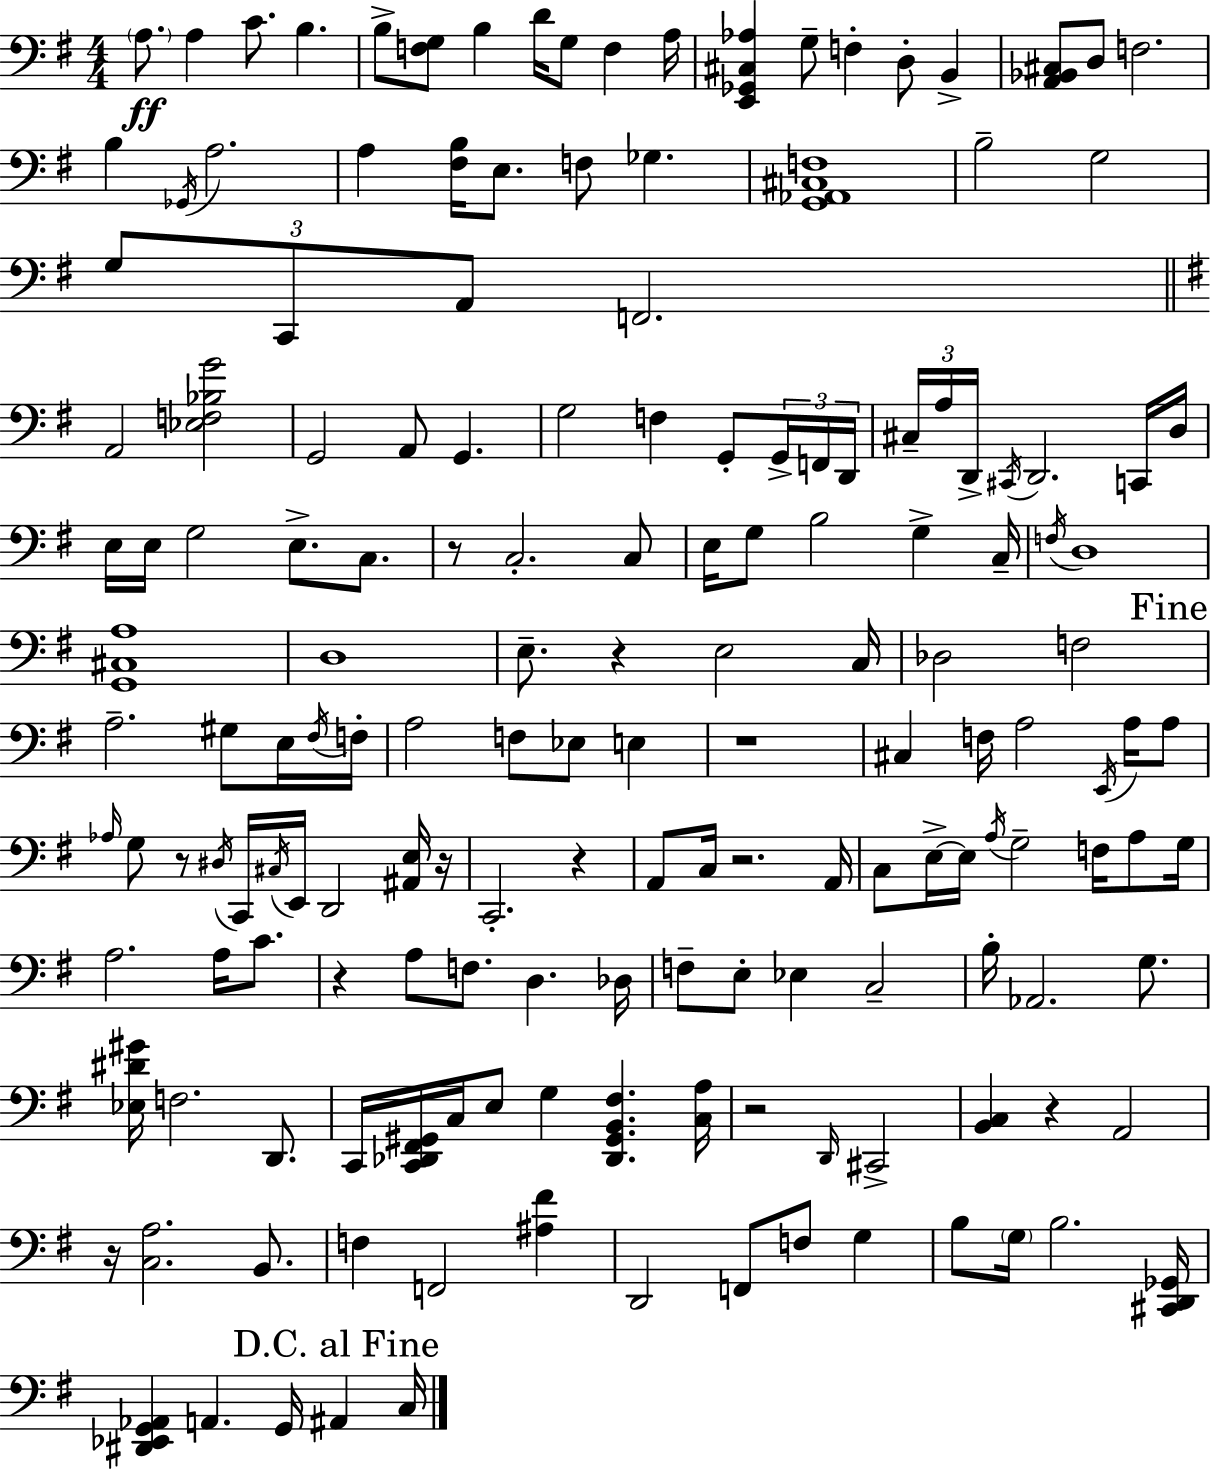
X:1
T:
M:4/4
L:1/8
K:Em clef=bass
!ff!A,3/2 A,2 C3/2 B,3 | !accent!B, [=F,G,] B,2 D/2 G, =F,2 A,/2 | [E,,_G,,^C,_A,]2 !tenuto!=G, .=F,2 .D, !accent!B,,2 | [A,,_B,,^C,] D, =F,6 |
B,2 {/_G,,/2} A,6 | A,2 [F,B,]/2 E,3/2 =F, _G,3 | [G,,_A,,^C,=F,]8 | !tenuto!B,4 G,4 |
(3G, C,, A,, =F,,6 ||
K:Em clef=bass
A,,4 [_E,=F,_B,G]4 | G,,4 A,, G,,3 | G,4 =F,2 .G,, (3!accent!G,,/2 =F,,/2 D,,/2 | (3!tenuto!^C,/2 A,/2 !accent!D,,/2 {/^C,,/2} D,,6 =C,,/2 D,/2 |
E,/2 E,/2 G,4 !accent!E,3/2 C,3/2 | z .C,6 C, | E,/2 G, B,4 !accent!G,2 !tenuto!C,/2 | {/=F,/2} D,8 |
[G,,^C,A,]8 | D,8 | !tenuto!E,3/2 z2 E,4 C,/2 | _D,4 =F,4 "^Fine"|
!tenuto!A,6 ^G, E,/2 {/F,/2} .=F,/2 | A,4 =F, _E, =E,2 | z8 | ^C,2 =F,/2 A,4 {/E,,/2} A,/2 A, |
{_A,/2} G, z {/^D,/2} C,,/2 {/^C,/2} E,,/2 =D,,4 [^A,,E,]/2 z/2 | .C,,6 z2 | A,, C,/2 z6 A,,/2 | C, !accent!E,/2- E,/2 {/A,/2} !tenuto!G,4 =F,/2 A, G,/2 |
A,6 A,/2 C3/2 | z2 A, =F,3/2 D,3 _D,/2 | !tenuto!=F, .E, _E,2 !tenuto!C,4 | .B,/2 _A,,6 G,3/2 |
[_E,^D^G]/2 =F,6 =D,,3/2 | C,,/2 [C,,_D,,F,,^G,,]/2 C,/2 E, =G,2 [_D,,^G,,B,,F,]3 [C,A,]/2 | z4 {D,,/2} !accent!^C,,4 | [B,,C,]2 z2 A,,4 |
z/2 [C,A,]6 B,,3/2 | =F,2 =F,,4 [^A,^F]2 | D,,4 =F,, =F, G,2 | B, G,/2 B,6 [^C,,D,,_G,,]/2 |
[^D,,_E,,G,,_A,,]2 =A,,3 G,,/2 ^A,,2 C,/2 "^D.C. al Fine"|]